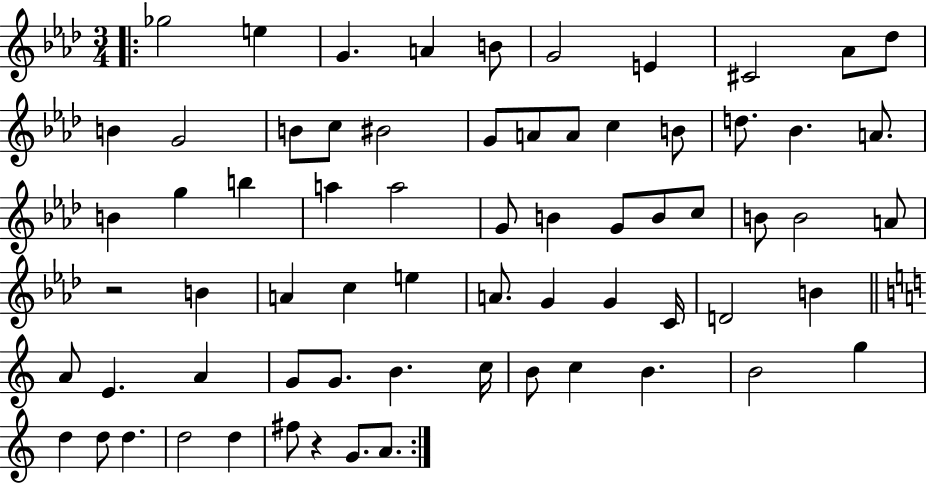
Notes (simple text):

Gb5/h E5/q G4/q. A4/q B4/e G4/h E4/q C#4/h Ab4/e Db5/e B4/q G4/h B4/e C5/e B#4/h G4/e A4/e A4/e C5/q B4/e D5/e. Bb4/q. A4/e. B4/q G5/q B5/q A5/q A5/h G4/e B4/q G4/e B4/e C5/e B4/e B4/h A4/e R/h B4/q A4/q C5/q E5/q A4/e. G4/q G4/q C4/s D4/h B4/q A4/e E4/q. A4/q G4/e G4/e. B4/q. C5/s B4/e C5/q B4/q. B4/h G5/q D5/q D5/e D5/q. D5/h D5/q F#5/e R/q G4/e. A4/e.